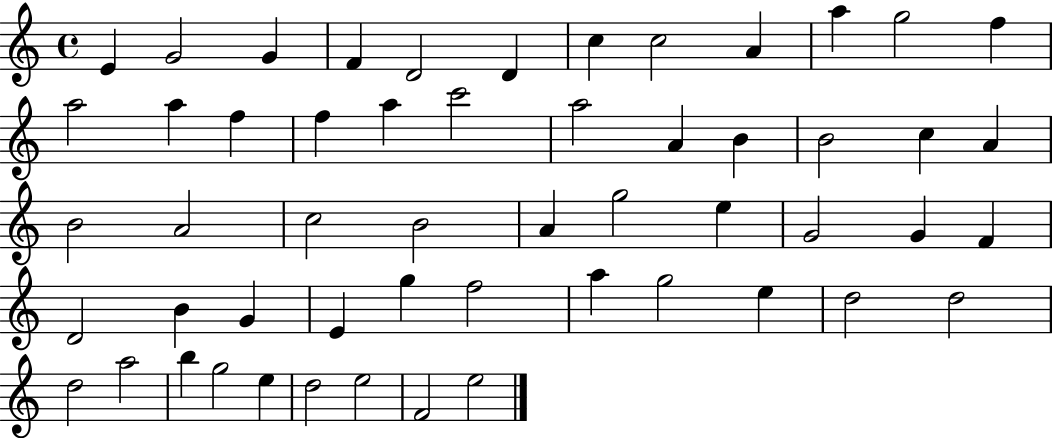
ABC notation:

X:1
T:
M:C
L:1/8
K:C
E2 G4 G2 | F2 D4 D2 | c2 c4 A2 | a2 g4 f2 |
a4 a2 f2 | f2 a2 c'4 | a4 A2 B2 | B4 c2 A2 |
B4 A4 | c4 B4 | A2 g4 e2 | G4 G2 F2 |
D4 B2 G2 | E2 g2 f4 | a2 g4 e2 | d4 d4 |
d4 a4 | b2 g4 e2 | d4 e4 | F4 e4 |]